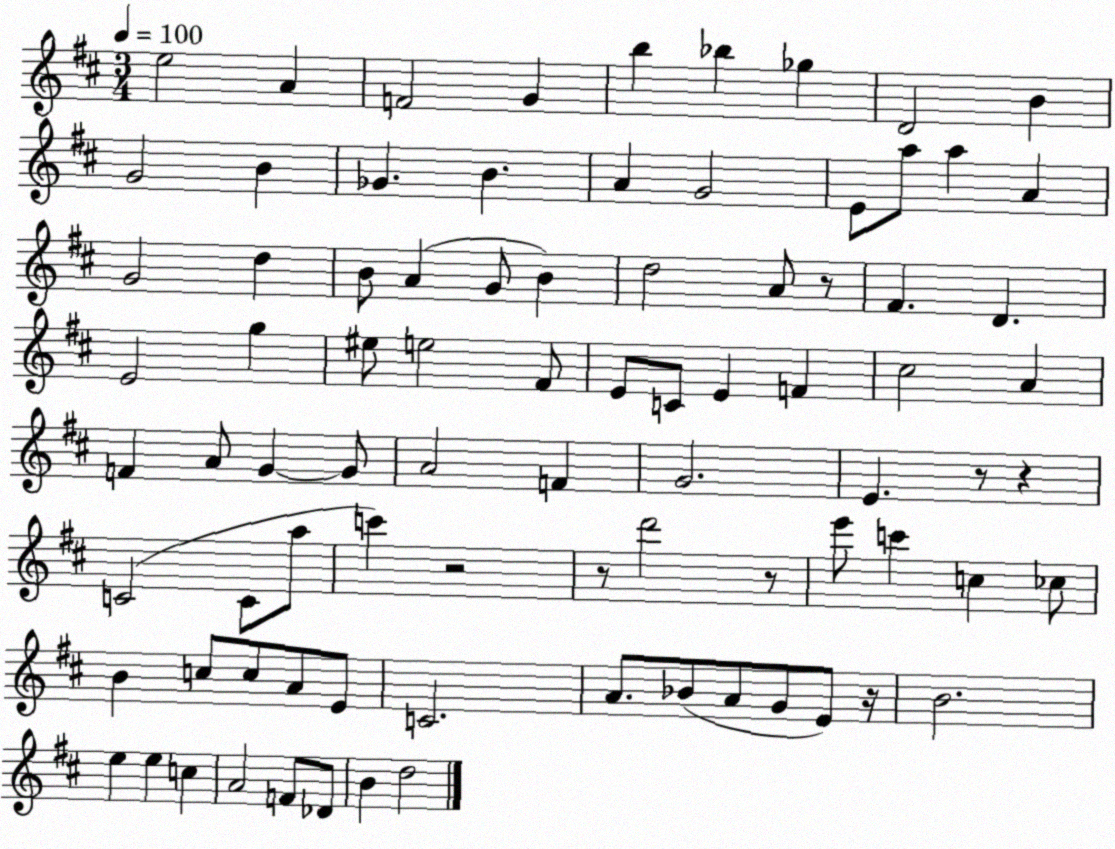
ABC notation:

X:1
T:
M:3/4
L:1/8
Q:1/4=100
K:D
e4 A2 | =F4 G2 | b2 _b2 _g2 | D4 B2 |
G4 B2 | _G3 B3 | A2 G4 | E a a2 A2 |
G4 d2 | B (A2 G B2) | d4 A z | F3 D3 |
E4 g2 | ^e =e4 F | E =C E2 =F2 | c4 A2 |
=F2 A G2- G | A4 =F2 | G6 | E3 z z2 |
(=C4 =C a | =c'2) z4 | z d'4 z | e' =c'2 =c2 _c |
B2 =c =c A E | =C6 | A3/2 (_B A G E) z/2 | B6 |
e2 e2 =c2 | A4 =F _D | B2 d4 |]